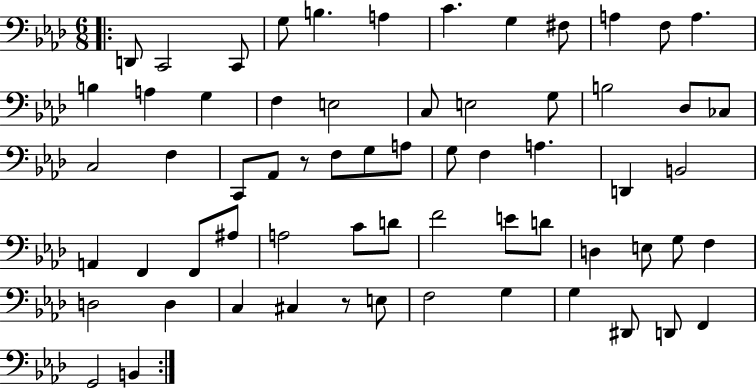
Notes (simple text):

D2/e C2/h C2/e G3/e B3/q. A3/q C4/q. G3/q F#3/e A3/q F3/e A3/q. B3/q A3/q G3/q F3/q E3/h C3/e E3/h G3/e B3/h Db3/e Cb3/e C3/h F3/q C2/e Ab2/e R/e F3/e G3/e A3/e G3/e F3/q A3/q. D2/q B2/h A2/q F2/q F2/e A#3/e A3/h C4/e D4/e F4/h E4/e D4/e D3/q E3/e G3/e F3/q D3/h D3/q C3/q C#3/q R/e E3/e F3/h G3/q G3/q D#2/e D2/e F2/q G2/h B2/q